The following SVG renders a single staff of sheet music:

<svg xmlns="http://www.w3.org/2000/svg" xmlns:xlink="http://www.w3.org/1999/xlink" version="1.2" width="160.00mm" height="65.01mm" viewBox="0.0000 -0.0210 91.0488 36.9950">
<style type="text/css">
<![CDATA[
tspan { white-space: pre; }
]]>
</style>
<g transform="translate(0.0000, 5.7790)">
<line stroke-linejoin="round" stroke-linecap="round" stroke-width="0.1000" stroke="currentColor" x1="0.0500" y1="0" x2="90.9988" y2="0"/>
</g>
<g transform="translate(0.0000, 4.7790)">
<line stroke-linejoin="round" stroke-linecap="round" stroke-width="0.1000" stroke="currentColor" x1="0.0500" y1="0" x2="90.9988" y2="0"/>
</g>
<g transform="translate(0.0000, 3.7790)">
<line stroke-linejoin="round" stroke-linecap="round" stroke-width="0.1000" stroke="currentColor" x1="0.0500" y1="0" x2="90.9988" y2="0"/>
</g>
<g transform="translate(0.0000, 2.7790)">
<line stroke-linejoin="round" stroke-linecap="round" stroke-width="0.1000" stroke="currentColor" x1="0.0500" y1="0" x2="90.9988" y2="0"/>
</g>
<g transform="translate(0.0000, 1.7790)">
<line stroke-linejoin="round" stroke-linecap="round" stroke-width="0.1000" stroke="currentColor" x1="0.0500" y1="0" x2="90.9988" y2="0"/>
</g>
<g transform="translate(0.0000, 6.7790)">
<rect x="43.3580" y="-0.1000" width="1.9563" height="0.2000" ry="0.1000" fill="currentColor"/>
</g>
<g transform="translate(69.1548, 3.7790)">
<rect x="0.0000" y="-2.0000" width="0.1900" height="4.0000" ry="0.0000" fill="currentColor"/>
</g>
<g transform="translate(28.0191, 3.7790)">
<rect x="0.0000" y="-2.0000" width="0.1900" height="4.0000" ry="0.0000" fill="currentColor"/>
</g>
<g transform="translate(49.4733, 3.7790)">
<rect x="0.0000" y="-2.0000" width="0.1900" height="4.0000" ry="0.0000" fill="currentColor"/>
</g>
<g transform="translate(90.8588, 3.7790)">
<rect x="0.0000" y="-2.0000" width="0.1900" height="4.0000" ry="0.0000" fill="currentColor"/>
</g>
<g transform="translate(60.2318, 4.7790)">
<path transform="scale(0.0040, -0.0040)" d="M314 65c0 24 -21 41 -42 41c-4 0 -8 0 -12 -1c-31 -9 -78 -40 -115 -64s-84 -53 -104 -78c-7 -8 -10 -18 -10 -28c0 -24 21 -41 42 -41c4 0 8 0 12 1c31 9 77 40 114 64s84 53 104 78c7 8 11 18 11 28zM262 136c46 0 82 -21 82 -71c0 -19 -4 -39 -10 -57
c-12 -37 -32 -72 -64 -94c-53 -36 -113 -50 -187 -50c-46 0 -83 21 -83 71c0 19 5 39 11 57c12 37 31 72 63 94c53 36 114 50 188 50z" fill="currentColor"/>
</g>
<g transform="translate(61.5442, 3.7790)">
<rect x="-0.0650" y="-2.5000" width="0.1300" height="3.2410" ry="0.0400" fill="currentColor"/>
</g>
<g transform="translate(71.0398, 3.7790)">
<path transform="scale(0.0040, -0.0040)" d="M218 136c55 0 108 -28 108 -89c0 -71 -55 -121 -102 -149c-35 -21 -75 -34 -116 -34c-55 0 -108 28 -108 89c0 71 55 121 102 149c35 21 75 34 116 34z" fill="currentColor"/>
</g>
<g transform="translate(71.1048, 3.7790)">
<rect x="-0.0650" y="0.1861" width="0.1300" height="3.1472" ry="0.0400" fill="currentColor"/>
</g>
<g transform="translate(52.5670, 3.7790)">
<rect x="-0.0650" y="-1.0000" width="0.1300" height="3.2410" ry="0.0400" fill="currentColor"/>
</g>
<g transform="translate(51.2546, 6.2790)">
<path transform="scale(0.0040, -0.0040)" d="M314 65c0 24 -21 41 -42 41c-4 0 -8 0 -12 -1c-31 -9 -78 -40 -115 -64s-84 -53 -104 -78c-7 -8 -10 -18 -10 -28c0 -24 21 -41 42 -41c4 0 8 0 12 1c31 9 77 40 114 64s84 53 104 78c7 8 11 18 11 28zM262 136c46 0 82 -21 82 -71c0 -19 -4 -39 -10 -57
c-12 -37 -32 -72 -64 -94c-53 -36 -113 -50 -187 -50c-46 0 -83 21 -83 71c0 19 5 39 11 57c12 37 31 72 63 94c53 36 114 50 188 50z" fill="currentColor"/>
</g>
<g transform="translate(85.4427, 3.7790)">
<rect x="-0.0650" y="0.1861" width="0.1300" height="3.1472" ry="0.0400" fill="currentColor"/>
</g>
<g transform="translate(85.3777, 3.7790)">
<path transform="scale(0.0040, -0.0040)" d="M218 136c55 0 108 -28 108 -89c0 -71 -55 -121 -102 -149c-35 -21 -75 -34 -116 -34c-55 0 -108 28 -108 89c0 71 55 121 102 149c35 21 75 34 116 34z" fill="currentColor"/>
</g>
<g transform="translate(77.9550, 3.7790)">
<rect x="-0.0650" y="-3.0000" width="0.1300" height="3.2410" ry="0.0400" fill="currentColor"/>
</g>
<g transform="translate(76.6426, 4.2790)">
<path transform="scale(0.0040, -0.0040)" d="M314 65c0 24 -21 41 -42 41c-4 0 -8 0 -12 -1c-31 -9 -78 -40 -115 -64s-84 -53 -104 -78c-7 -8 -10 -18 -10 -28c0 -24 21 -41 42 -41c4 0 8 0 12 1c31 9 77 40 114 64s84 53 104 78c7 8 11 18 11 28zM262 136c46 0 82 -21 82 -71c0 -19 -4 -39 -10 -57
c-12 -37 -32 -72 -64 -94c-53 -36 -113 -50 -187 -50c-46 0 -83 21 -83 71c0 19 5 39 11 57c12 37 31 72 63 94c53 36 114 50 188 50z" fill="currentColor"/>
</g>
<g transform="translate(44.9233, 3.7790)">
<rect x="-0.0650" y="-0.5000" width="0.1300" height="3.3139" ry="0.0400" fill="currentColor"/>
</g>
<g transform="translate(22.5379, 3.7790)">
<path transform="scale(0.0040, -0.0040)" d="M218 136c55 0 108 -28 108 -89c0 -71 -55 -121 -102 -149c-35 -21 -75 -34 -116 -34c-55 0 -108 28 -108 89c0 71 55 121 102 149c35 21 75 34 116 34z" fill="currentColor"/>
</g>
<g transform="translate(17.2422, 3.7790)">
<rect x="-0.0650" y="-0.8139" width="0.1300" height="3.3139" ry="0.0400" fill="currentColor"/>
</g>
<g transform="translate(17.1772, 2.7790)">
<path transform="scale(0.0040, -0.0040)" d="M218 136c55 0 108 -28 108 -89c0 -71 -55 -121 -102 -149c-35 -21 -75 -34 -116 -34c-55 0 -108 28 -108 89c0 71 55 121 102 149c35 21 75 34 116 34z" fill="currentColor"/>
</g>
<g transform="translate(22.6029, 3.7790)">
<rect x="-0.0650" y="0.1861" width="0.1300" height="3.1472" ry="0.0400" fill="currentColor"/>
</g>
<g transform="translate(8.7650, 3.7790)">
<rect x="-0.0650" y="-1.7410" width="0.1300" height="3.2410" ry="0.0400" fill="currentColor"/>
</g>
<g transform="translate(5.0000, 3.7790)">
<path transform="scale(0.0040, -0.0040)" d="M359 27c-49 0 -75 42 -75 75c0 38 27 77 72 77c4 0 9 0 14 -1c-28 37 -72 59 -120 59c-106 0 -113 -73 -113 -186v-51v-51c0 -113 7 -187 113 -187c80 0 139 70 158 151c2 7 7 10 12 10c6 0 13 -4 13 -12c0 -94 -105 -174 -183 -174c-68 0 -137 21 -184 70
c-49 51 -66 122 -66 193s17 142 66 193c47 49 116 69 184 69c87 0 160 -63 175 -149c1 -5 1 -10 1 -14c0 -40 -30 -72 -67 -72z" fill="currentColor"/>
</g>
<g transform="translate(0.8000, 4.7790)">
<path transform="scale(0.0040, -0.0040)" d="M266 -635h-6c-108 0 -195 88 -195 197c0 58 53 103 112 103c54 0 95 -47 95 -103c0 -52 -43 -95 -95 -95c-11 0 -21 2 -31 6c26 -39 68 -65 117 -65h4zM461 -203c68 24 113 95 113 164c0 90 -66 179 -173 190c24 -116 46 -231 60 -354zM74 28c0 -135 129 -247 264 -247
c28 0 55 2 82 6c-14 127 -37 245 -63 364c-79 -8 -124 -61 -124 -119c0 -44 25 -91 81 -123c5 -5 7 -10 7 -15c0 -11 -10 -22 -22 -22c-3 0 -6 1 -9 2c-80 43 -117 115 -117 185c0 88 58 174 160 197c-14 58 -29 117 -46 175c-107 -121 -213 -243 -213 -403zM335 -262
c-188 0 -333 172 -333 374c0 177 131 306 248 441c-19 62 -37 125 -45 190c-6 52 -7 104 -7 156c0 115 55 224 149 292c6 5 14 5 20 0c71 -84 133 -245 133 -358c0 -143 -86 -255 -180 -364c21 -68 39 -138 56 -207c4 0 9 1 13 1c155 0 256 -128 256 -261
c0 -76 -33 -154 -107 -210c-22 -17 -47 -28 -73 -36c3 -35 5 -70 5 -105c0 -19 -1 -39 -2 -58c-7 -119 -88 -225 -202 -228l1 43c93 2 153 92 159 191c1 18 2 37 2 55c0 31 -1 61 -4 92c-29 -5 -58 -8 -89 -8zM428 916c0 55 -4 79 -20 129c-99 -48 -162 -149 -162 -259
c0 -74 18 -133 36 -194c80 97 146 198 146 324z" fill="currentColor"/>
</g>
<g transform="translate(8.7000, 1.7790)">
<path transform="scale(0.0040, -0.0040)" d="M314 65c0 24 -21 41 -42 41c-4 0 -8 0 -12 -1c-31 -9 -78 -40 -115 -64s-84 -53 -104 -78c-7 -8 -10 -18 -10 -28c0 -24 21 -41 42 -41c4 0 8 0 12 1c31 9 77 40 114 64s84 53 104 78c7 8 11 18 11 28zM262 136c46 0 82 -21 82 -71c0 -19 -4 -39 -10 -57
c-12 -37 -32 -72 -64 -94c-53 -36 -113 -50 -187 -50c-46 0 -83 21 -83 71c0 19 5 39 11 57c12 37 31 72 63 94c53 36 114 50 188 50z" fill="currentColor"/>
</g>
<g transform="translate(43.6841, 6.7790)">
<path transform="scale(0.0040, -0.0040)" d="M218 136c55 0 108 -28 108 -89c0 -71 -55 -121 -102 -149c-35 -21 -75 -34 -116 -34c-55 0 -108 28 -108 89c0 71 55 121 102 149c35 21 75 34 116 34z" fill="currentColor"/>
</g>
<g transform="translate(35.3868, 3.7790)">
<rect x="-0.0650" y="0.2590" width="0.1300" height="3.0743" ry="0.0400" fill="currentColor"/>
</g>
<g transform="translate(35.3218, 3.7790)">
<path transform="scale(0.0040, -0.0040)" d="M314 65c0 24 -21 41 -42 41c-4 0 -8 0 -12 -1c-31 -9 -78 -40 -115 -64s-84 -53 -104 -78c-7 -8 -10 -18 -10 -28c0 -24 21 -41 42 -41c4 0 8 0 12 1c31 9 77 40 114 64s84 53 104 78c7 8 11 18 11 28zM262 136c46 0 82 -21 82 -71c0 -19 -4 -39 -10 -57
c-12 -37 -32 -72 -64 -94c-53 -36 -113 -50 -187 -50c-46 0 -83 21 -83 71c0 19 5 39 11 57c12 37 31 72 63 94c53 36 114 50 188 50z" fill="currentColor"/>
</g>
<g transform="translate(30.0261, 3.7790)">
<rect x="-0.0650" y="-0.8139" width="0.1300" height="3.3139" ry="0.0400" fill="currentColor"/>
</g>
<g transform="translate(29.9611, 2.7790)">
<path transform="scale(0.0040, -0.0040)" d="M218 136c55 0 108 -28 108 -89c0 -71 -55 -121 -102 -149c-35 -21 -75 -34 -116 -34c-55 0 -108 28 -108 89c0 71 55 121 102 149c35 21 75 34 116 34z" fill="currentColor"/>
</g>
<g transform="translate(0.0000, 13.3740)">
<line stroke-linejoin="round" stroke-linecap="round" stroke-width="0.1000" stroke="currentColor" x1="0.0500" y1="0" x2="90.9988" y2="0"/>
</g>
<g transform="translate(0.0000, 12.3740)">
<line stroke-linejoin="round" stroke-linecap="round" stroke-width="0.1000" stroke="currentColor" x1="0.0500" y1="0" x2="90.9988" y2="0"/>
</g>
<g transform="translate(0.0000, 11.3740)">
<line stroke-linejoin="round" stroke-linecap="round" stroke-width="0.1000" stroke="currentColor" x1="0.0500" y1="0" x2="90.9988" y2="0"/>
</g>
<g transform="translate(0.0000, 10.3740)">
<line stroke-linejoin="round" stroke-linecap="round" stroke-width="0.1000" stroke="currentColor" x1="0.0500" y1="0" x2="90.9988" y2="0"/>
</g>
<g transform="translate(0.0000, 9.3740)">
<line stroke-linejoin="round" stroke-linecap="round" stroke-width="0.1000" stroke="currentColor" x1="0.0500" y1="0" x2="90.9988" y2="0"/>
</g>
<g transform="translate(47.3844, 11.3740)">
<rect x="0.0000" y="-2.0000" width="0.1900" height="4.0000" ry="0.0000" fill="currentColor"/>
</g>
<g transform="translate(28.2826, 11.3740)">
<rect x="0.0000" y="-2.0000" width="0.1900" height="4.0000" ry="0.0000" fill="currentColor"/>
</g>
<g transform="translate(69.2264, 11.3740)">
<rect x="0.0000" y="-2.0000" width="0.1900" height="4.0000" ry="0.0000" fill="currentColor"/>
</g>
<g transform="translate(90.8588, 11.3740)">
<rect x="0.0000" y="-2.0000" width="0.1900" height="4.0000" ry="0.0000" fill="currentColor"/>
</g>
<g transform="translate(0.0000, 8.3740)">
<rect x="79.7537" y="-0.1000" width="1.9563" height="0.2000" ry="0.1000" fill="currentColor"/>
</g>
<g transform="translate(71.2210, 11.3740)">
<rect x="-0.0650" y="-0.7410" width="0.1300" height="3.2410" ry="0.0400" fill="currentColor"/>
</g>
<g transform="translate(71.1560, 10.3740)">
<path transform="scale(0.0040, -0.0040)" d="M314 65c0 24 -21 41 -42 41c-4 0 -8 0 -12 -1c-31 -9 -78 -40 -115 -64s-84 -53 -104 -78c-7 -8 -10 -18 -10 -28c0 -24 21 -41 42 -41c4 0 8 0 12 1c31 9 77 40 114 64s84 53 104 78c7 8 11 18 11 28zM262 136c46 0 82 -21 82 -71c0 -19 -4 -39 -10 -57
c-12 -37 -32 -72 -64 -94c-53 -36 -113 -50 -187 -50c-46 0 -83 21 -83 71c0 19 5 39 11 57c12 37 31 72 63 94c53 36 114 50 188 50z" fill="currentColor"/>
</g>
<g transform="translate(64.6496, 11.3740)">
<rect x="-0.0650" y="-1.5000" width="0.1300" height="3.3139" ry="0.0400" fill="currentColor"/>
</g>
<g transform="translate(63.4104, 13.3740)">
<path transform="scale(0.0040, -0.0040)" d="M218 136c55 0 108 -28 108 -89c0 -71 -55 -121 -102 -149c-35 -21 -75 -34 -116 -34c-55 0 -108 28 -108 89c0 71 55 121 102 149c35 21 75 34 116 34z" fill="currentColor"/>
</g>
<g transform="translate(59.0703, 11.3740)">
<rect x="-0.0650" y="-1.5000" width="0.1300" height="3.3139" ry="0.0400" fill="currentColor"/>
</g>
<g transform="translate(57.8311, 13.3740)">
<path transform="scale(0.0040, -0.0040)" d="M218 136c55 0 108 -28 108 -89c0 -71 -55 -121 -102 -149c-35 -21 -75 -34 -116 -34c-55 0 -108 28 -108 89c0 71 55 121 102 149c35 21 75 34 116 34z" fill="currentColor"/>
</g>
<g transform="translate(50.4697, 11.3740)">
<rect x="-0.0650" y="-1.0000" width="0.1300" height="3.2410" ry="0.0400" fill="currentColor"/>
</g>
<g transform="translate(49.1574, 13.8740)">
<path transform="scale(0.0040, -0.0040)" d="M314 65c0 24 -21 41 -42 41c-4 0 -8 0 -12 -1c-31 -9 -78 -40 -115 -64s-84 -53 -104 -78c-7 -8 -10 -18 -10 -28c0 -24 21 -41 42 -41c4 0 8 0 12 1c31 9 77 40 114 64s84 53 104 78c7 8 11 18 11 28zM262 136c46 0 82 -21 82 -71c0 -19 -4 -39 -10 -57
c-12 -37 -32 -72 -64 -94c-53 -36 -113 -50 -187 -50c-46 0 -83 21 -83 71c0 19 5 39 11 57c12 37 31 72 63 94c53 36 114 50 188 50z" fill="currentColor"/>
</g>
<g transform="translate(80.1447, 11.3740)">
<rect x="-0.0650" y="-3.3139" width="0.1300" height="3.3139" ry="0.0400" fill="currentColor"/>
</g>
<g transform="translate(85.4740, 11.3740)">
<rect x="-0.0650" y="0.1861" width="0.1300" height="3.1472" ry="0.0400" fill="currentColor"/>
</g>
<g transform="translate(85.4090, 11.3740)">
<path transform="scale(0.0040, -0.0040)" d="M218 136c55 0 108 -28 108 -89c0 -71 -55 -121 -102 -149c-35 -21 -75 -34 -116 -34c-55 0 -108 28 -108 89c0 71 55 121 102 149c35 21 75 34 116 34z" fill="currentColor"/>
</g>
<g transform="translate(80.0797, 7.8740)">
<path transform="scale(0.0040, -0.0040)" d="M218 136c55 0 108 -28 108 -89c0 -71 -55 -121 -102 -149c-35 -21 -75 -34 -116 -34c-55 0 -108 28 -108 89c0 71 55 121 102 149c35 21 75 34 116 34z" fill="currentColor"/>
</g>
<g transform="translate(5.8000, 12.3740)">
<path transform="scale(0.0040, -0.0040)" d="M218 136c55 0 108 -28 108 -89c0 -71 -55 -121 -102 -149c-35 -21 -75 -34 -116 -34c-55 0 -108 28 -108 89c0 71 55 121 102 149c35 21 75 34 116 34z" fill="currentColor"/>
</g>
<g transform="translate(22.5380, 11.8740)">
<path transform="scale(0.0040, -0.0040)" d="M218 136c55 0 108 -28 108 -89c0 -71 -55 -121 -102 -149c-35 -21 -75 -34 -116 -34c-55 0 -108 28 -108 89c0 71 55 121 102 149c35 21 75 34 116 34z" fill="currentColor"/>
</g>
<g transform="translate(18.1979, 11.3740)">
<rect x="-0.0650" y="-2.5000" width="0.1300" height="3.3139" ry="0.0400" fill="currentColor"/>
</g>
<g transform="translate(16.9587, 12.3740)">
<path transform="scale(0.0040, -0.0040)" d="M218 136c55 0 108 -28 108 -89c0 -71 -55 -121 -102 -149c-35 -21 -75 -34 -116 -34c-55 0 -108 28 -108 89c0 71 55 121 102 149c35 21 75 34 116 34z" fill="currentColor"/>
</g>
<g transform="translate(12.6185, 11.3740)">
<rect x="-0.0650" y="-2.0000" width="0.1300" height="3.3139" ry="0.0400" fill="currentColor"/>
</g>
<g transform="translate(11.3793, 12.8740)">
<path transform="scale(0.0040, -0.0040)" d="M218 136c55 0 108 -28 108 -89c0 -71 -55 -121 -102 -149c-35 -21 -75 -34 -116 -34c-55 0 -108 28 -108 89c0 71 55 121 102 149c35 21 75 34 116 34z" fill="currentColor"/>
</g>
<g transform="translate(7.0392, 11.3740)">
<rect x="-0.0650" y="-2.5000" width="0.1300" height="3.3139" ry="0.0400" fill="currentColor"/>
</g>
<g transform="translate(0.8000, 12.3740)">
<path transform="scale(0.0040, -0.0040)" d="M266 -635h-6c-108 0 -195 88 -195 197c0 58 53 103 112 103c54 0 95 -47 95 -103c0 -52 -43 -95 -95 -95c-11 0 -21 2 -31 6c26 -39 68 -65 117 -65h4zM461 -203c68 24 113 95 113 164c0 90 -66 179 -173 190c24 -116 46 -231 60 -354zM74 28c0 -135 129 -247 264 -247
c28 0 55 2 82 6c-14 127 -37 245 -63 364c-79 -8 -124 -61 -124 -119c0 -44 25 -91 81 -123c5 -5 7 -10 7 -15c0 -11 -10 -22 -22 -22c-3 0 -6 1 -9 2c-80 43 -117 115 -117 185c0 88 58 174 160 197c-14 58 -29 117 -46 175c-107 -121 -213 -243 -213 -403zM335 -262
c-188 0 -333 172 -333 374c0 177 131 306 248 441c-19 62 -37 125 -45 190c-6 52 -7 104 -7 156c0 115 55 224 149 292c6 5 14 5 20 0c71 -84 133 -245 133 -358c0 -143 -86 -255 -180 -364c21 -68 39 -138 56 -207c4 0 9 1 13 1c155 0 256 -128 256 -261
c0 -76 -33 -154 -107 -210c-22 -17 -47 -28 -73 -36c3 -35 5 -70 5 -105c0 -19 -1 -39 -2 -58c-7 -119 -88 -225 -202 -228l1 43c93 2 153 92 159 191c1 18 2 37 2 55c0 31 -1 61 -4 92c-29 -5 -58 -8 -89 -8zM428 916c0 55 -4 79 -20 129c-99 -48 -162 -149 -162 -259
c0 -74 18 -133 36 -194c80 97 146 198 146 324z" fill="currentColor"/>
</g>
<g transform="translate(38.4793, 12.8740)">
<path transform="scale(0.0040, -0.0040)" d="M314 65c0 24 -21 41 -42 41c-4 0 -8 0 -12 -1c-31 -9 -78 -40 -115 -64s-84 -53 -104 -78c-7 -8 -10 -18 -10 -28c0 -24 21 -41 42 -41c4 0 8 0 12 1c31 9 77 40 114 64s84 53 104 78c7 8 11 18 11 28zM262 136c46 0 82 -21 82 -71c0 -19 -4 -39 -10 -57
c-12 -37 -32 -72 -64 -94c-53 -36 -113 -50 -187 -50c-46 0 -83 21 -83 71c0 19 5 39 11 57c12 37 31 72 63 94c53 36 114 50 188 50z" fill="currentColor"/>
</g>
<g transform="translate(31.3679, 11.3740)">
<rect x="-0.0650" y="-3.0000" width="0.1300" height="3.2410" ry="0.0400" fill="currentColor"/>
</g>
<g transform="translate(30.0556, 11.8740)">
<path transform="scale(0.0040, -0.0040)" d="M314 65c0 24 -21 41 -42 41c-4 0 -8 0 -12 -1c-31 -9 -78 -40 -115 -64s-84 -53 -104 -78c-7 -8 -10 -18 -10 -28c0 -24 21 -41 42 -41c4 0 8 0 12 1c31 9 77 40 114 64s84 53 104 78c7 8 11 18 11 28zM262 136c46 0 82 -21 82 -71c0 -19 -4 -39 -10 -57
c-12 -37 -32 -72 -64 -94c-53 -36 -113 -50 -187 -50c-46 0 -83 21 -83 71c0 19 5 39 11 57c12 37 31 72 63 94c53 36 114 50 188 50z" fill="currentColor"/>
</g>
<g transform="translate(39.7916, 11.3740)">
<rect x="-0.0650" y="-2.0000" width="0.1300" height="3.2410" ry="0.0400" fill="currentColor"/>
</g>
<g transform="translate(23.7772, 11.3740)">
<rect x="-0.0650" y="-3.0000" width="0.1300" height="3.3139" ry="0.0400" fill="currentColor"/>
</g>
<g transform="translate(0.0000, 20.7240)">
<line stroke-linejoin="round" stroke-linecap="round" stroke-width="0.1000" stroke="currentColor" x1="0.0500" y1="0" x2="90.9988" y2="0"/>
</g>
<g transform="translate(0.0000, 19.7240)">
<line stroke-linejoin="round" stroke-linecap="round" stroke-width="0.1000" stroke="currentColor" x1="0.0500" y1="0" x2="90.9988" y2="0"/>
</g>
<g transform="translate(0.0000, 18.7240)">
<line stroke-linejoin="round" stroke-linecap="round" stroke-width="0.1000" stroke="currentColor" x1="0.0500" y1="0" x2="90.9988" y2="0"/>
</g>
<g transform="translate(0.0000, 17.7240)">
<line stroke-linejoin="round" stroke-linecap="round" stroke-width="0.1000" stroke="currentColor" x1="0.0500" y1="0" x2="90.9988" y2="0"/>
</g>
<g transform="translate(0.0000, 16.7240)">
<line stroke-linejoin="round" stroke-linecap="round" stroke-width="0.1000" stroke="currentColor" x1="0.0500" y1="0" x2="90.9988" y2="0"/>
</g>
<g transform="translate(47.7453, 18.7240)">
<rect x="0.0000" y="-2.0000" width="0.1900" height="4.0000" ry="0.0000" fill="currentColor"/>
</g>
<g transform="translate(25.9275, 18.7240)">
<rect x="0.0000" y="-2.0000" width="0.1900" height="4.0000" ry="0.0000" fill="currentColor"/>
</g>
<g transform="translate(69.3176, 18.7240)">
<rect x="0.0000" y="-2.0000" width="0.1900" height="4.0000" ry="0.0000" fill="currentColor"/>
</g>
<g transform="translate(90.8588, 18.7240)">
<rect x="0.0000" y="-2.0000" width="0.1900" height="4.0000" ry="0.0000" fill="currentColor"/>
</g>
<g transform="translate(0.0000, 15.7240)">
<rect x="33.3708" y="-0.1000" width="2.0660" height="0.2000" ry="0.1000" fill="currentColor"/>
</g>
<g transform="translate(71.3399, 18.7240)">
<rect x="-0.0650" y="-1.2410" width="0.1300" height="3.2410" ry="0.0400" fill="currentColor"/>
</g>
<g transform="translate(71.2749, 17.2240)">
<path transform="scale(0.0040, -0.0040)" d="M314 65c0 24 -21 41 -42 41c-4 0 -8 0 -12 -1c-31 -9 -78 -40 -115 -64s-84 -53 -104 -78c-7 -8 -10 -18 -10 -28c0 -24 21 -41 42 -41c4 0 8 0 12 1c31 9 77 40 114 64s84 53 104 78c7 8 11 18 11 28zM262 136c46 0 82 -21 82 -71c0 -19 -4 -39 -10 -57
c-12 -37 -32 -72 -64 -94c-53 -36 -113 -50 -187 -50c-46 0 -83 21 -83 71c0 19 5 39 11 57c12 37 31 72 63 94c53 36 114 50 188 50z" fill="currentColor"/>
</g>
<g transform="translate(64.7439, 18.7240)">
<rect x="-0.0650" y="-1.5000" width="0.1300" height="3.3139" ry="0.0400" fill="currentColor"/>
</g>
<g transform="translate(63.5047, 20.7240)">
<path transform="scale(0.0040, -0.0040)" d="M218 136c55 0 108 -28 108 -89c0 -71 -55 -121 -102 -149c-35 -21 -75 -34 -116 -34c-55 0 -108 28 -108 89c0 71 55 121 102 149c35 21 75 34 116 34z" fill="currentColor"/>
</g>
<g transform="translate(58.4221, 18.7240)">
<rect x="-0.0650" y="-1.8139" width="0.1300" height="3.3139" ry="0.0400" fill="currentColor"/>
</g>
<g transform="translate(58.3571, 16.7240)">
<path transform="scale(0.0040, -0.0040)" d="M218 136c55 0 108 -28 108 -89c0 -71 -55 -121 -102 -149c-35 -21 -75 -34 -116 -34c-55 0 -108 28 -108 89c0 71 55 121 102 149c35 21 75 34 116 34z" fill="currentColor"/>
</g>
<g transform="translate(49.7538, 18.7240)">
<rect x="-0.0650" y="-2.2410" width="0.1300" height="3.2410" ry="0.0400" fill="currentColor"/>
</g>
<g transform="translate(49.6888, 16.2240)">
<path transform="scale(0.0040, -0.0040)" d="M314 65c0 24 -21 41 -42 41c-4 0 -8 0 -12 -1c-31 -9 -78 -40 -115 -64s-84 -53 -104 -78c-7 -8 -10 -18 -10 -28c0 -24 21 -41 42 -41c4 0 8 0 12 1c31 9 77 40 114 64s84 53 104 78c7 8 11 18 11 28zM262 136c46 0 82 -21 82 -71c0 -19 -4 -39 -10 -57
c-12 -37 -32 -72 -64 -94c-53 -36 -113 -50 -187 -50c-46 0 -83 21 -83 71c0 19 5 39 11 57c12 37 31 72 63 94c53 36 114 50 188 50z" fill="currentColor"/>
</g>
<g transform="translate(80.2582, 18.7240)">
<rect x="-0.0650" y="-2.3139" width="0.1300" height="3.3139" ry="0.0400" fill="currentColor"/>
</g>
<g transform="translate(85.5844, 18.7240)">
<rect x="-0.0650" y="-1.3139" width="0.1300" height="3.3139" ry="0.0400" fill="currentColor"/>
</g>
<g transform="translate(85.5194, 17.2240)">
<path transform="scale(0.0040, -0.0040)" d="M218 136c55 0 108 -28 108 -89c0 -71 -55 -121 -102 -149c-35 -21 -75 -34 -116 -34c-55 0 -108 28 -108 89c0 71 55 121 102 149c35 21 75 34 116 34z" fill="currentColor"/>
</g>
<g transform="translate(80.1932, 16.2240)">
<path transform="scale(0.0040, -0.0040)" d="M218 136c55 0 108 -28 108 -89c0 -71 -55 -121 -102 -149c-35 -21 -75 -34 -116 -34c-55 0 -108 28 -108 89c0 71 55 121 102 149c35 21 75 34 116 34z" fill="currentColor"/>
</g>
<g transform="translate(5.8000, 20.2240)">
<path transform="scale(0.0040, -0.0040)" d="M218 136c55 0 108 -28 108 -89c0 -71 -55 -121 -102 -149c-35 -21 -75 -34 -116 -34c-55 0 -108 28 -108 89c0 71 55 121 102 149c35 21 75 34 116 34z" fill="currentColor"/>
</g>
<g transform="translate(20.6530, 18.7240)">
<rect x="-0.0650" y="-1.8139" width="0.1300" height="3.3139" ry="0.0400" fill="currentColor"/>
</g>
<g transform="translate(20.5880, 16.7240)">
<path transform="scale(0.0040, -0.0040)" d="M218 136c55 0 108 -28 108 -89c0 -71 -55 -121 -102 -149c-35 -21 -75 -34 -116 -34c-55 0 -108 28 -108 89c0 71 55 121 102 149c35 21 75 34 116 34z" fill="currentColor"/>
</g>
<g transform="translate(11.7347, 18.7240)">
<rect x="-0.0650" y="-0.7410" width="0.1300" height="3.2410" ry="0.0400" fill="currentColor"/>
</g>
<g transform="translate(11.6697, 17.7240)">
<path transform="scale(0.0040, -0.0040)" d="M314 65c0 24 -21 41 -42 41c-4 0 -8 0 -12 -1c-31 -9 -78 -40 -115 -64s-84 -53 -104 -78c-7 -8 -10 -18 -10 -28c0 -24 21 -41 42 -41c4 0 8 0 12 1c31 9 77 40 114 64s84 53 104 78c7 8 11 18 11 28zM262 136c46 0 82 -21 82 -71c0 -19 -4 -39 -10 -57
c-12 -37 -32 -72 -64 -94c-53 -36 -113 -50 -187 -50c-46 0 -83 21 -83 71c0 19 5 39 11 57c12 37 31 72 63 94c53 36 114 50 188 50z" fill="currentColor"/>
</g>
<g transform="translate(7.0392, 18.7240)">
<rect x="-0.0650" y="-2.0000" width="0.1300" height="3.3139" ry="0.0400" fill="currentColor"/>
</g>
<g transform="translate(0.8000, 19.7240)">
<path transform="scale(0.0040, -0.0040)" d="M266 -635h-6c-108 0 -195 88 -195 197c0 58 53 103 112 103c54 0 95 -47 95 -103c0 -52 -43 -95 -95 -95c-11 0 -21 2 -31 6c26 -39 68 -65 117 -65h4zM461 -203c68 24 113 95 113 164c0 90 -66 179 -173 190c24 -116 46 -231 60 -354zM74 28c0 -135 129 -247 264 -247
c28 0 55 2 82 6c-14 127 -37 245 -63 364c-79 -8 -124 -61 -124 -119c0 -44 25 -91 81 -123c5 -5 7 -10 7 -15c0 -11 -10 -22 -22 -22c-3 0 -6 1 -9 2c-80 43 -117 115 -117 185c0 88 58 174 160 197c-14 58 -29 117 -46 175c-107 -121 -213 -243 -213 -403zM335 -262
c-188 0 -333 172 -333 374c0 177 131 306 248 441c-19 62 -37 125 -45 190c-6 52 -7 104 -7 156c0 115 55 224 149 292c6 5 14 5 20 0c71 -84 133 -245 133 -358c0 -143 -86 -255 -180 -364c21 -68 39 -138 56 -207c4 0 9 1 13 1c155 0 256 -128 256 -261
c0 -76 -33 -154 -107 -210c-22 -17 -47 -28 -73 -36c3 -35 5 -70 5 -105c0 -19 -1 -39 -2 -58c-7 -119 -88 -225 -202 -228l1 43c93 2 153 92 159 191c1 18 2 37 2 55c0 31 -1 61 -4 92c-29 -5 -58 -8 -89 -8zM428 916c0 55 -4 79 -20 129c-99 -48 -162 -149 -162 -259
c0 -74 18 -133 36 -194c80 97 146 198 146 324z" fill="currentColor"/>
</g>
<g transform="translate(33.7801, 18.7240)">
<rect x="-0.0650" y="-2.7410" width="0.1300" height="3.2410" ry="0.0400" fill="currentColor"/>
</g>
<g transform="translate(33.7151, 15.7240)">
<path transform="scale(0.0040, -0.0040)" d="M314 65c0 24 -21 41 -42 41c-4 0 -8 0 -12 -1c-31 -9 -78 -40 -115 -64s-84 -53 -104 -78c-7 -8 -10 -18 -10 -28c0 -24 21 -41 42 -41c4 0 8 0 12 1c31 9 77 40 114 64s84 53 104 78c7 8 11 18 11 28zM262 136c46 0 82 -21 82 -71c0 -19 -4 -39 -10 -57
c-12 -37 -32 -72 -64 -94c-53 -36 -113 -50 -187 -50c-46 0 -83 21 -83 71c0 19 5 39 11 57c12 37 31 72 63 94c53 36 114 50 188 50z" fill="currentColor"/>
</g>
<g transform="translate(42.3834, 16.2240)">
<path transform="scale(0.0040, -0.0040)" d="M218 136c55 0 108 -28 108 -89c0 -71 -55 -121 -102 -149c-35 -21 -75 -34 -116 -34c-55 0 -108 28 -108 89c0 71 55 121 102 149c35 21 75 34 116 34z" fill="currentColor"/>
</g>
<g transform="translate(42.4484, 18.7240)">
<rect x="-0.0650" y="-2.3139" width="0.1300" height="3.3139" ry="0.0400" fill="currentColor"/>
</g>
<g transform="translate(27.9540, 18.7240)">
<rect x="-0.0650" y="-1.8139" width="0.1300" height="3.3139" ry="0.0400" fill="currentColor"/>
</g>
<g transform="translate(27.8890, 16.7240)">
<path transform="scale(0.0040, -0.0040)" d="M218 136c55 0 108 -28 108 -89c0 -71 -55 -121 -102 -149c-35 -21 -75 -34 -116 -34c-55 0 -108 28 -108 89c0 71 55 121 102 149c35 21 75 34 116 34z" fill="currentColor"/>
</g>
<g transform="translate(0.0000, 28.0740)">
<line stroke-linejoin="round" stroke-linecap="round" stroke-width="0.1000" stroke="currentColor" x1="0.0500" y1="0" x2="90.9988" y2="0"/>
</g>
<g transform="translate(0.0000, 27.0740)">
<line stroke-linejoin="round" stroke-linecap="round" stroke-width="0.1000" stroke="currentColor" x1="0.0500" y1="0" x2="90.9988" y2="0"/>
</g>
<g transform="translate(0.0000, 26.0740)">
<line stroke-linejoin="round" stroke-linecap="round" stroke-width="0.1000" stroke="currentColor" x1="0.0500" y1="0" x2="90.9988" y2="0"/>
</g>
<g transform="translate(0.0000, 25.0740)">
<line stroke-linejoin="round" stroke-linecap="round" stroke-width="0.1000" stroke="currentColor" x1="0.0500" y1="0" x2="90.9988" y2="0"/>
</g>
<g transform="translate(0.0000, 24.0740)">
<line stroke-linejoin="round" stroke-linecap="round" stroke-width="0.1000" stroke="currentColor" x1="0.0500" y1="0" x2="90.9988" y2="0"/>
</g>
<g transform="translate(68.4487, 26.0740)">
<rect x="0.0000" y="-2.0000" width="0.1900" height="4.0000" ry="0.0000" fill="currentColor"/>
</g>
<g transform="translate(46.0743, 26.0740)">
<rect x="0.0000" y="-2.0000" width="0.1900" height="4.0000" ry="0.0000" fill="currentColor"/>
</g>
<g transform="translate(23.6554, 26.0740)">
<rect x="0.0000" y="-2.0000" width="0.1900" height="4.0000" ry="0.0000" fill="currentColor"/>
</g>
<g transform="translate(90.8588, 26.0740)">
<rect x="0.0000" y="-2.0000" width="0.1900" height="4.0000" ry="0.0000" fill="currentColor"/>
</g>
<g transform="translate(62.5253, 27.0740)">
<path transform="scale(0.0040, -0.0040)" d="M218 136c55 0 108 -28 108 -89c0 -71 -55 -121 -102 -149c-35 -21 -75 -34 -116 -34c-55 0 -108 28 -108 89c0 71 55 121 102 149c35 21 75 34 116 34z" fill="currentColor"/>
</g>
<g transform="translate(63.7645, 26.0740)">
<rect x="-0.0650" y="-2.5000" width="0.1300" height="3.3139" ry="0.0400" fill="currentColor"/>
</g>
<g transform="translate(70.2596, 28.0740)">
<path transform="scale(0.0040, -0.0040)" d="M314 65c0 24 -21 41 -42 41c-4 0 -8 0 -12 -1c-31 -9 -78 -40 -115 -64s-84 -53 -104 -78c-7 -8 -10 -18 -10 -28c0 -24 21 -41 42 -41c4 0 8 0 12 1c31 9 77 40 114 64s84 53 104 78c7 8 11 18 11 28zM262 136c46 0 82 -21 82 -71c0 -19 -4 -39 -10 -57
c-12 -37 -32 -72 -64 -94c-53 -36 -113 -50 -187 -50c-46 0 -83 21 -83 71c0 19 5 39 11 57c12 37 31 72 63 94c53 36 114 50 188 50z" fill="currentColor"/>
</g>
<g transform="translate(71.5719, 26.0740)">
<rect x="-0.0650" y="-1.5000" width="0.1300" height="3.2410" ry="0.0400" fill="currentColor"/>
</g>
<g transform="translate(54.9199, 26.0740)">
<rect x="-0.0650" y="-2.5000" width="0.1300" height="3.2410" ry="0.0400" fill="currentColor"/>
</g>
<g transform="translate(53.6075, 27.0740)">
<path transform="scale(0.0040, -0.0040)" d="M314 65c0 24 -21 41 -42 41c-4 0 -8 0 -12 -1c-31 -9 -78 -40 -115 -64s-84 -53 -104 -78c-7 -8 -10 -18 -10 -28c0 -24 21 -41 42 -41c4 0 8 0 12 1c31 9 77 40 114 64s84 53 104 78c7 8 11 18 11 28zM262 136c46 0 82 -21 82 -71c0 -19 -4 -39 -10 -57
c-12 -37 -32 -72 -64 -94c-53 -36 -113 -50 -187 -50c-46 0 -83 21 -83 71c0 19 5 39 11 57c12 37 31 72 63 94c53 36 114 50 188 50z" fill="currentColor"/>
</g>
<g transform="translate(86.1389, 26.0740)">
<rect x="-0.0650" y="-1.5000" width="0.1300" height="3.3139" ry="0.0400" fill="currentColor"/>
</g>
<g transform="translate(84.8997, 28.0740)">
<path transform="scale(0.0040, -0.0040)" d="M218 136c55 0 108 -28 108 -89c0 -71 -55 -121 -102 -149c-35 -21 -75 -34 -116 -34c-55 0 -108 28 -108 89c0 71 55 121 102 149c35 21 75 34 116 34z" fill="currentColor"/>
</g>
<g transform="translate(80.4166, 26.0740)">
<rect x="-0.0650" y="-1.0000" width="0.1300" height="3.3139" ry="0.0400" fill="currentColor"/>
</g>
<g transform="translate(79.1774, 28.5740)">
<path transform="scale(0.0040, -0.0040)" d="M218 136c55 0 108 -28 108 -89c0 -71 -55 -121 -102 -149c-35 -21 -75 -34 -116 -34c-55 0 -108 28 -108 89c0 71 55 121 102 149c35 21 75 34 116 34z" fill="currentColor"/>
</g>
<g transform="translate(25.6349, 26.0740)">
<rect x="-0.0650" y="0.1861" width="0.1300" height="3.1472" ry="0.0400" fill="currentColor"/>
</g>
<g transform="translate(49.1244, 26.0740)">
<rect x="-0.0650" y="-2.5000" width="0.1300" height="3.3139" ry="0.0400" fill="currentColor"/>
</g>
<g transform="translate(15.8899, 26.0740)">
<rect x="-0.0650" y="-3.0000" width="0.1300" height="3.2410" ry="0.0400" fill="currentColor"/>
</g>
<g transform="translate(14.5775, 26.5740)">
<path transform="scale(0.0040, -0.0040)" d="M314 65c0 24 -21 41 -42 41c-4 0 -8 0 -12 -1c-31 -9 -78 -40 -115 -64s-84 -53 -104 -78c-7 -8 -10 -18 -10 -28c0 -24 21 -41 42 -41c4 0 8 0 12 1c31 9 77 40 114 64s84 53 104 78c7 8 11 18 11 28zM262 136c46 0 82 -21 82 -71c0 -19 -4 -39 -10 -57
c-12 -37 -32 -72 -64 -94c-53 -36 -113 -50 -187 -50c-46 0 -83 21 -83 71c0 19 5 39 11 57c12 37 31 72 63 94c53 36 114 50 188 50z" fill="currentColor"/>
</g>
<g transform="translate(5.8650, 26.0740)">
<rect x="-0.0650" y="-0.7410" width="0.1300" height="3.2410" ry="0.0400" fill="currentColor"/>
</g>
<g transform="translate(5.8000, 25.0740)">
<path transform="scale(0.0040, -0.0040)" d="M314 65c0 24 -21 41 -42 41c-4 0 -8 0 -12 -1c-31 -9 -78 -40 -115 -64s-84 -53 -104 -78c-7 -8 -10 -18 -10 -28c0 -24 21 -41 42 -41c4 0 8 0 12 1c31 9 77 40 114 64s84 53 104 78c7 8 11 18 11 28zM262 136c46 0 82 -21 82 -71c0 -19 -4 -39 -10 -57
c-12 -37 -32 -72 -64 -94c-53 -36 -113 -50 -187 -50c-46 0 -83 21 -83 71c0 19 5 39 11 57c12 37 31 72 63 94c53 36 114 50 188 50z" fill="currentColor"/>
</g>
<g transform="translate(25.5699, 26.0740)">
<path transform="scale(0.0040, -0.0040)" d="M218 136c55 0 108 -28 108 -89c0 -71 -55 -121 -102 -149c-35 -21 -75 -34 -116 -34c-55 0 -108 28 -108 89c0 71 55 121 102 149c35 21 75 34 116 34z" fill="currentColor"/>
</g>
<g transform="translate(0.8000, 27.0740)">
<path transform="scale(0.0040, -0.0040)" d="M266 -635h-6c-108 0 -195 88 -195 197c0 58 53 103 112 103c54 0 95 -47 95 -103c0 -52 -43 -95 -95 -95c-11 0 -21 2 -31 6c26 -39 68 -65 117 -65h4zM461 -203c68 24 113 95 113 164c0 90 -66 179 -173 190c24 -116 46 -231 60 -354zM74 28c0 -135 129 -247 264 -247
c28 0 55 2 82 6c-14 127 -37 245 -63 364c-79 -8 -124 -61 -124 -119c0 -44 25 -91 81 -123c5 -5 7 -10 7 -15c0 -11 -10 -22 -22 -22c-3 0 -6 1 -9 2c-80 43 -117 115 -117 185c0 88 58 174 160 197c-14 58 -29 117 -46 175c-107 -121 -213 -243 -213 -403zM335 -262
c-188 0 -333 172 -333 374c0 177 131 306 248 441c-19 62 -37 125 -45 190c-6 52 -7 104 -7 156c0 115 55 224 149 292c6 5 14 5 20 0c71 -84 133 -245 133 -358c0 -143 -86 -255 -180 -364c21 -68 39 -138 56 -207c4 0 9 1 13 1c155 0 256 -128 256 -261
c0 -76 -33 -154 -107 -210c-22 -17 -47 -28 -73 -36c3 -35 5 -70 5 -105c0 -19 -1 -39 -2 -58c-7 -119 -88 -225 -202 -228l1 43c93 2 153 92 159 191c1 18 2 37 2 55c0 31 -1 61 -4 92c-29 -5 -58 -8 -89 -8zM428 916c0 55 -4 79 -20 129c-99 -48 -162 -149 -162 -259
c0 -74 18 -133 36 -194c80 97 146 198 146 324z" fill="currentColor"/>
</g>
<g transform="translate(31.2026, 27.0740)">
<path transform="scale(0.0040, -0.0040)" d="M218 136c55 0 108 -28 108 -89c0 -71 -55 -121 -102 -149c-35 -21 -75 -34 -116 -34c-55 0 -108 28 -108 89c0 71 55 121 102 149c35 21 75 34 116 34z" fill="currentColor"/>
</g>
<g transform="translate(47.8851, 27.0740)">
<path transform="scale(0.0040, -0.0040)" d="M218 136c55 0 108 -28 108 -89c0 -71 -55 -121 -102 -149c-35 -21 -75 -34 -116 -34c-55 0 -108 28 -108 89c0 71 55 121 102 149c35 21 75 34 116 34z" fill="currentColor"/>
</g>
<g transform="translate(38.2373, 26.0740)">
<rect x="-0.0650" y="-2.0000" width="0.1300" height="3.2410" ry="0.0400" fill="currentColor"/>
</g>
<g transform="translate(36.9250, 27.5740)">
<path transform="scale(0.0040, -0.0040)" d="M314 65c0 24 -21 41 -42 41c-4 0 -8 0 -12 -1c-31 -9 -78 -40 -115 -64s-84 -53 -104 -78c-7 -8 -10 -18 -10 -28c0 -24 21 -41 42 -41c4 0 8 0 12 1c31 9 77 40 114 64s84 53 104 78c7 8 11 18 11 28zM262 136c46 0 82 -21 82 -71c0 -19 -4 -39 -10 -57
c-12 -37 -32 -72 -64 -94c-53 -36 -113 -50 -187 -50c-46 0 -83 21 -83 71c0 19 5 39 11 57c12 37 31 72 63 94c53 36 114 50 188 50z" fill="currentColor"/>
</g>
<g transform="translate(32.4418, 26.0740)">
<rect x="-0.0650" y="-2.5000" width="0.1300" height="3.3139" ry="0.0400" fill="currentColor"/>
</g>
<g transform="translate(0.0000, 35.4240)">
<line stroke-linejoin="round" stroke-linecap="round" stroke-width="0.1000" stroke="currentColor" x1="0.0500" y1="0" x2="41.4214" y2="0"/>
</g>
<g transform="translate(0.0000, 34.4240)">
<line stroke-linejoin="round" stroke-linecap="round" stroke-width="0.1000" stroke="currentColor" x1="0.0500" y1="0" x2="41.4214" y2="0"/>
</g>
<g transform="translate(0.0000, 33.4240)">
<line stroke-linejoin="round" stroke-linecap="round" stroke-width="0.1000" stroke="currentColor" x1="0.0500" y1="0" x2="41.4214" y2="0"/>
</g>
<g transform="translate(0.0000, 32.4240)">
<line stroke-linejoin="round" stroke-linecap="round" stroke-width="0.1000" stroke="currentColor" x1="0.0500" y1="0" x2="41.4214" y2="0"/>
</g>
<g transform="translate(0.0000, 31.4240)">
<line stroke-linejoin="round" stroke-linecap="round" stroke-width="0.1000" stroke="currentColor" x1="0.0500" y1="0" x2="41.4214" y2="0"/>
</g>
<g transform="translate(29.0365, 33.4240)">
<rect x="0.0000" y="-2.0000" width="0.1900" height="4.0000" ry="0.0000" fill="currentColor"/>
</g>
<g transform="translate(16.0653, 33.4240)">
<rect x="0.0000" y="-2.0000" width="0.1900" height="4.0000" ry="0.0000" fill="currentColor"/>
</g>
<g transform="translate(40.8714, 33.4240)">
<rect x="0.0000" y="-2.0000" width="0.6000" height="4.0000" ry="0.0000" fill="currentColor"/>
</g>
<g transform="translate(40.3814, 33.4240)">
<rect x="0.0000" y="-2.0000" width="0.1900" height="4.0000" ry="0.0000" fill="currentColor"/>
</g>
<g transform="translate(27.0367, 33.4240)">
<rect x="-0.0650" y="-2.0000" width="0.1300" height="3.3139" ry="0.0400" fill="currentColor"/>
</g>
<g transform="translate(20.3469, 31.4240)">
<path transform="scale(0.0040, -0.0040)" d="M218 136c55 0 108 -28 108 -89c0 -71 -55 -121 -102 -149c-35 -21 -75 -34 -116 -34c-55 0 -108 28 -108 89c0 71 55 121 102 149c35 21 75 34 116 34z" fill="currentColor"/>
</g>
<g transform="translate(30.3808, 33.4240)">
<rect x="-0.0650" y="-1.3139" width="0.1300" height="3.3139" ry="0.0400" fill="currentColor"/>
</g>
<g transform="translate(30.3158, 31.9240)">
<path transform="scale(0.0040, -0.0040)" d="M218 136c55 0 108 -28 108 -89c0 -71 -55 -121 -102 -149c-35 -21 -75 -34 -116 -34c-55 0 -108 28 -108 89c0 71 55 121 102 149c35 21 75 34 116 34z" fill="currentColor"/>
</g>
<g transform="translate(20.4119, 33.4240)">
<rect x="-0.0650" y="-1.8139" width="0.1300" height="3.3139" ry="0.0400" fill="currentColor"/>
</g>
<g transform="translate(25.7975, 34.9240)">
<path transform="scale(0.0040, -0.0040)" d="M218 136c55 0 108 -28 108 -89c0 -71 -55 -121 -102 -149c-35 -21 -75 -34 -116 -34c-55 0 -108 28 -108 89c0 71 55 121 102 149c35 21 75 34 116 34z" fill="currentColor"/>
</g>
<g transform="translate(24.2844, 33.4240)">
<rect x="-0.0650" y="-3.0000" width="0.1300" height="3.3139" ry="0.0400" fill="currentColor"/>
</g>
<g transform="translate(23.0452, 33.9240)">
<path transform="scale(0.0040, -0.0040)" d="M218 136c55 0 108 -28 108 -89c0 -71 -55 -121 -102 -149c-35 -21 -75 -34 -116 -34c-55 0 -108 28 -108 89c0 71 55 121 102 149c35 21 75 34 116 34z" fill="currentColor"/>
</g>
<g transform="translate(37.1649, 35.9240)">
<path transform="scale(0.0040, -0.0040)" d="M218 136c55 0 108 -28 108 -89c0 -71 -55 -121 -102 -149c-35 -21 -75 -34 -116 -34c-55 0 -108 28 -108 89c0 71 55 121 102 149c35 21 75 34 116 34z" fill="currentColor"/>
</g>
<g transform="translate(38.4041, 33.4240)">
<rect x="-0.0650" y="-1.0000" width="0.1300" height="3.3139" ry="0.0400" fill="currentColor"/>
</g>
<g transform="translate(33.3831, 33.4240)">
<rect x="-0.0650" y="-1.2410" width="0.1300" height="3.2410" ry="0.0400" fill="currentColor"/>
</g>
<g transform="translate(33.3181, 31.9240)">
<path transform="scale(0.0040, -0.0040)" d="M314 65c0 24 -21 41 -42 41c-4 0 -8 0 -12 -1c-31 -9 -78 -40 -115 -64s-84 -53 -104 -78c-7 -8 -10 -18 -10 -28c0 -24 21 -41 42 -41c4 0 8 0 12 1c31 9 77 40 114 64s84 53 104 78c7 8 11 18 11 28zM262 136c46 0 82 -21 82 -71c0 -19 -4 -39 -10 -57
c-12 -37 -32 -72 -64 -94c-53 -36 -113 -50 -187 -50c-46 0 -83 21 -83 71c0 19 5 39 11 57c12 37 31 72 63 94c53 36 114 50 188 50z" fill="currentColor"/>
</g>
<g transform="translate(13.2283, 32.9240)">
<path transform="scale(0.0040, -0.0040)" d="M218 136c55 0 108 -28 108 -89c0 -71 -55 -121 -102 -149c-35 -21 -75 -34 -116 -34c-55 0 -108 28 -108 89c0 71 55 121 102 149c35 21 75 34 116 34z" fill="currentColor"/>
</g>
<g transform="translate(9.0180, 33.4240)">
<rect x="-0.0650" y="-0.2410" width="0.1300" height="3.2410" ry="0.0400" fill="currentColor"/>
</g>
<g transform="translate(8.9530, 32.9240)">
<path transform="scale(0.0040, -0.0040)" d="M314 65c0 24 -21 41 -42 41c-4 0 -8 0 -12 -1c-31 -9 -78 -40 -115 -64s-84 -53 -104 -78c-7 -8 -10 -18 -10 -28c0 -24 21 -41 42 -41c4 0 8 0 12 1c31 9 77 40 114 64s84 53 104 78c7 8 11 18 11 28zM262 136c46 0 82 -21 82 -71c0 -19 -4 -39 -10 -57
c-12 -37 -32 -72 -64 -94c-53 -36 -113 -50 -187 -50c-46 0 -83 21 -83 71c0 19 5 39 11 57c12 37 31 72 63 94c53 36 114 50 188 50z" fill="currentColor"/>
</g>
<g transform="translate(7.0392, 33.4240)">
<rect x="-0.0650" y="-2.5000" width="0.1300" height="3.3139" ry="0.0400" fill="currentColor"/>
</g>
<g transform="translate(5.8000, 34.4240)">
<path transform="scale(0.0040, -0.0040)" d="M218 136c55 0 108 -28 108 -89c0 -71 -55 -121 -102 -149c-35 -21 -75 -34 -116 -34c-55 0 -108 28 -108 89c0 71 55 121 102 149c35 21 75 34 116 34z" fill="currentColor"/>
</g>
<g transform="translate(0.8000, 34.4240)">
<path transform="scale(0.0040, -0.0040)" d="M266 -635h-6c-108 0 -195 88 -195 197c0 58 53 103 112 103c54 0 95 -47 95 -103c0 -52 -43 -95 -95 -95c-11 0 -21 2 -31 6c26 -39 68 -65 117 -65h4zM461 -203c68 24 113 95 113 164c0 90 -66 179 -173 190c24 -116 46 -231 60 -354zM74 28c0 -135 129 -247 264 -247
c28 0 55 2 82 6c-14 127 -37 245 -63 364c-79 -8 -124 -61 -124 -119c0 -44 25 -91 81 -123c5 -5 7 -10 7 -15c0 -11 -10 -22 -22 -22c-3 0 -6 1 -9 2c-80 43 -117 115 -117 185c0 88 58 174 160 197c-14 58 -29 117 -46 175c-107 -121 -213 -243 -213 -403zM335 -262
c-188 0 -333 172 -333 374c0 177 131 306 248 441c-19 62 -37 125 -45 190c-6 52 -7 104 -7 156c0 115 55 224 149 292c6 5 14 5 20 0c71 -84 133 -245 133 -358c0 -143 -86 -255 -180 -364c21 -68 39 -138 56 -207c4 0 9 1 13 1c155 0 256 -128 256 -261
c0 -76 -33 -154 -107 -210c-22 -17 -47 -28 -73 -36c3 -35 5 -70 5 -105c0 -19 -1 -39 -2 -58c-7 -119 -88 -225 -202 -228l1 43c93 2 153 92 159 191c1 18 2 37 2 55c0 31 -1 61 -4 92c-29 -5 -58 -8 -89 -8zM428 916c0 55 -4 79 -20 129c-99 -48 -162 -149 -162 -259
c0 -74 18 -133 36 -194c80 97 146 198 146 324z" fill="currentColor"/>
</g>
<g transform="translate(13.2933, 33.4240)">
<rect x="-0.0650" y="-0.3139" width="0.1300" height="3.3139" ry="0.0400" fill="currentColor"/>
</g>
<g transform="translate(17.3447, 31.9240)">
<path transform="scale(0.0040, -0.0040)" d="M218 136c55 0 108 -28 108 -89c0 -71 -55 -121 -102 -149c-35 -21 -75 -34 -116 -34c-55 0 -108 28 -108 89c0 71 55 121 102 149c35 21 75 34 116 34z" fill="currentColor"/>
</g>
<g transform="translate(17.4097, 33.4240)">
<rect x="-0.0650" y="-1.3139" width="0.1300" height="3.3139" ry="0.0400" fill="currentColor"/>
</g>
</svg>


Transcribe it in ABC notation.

X:1
T:
M:C
L:1/8
K:C
f4 d2 B2 | d2 B4 C2 | D4 G4 | B2 A4 B2 |
G2 F2 G2 A2 | A4 F4 | D4 E2 E2 | d4 b2 B2 |
F2 d4 f2 | f2 a4 g2 | g4 f2 E2 | e4 g2 e2 |
d4 A4 | B2 G2 F4 | G2 G4 G2 | E4 D2 E2 |
G2 c4 c2 | e2 f2 A2 F2 | e2 e4 D2 |]